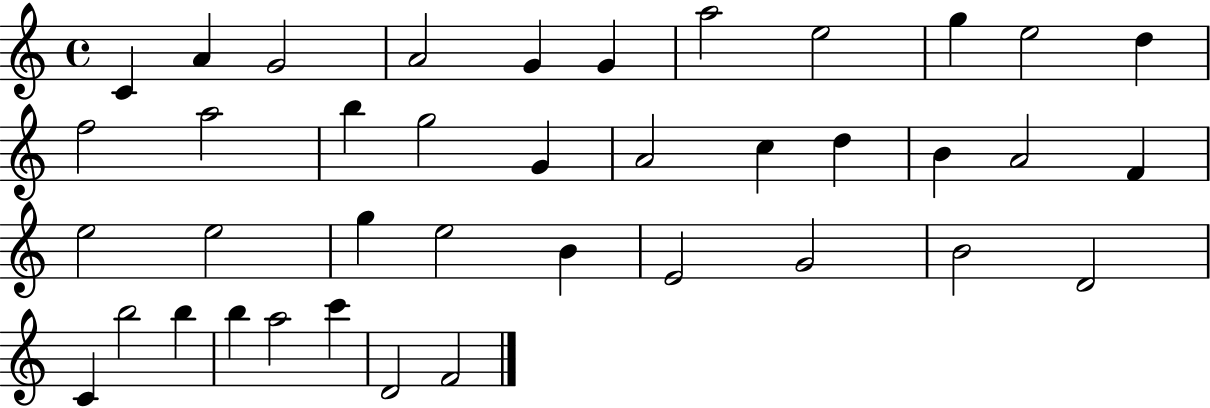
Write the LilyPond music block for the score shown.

{
  \clef treble
  \time 4/4
  \defaultTimeSignature
  \key c \major
  c'4 a'4 g'2 | a'2 g'4 g'4 | a''2 e''2 | g''4 e''2 d''4 | \break f''2 a''2 | b''4 g''2 g'4 | a'2 c''4 d''4 | b'4 a'2 f'4 | \break e''2 e''2 | g''4 e''2 b'4 | e'2 g'2 | b'2 d'2 | \break c'4 b''2 b''4 | b''4 a''2 c'''4 | d'2 f'2 | \bar "|."
}